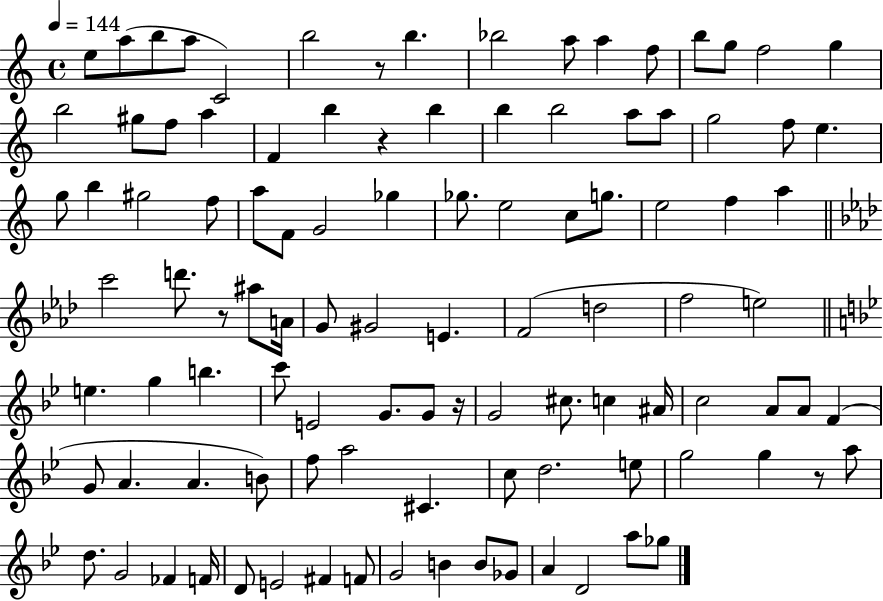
X:1
T:
M:C
L:1/8
Q:1/4=144
K:C
e (a b a C4) | b4 z b3 | _b4 a a2 f | b g f4 g2 |
b4 ^g f a2 | F2 b2 z2 b2 | b2 b4 a a | g4 f e3 |
g b2 ^g4 f | a F G4 _g2 | _g3/2 e4 c =g3/2 | e4 f2 a2 ||
K:Fm
c'4 =d'3/2 z ^a =A/2 | G ^G4 =E3 | (F4 =d4 | f4 =e4) ||
K:Bb
=e3 g2 =b3 | c' =E4 G3/2 G z/2 | G4 ^c3/2 =c2 ^A/2 | c4 A A (F2 |
G A3 A3 =B) | f a4 ^C3 | c d6 =e | g4 g2 z a |
d3/2 G4 _F2 =F/2 | D =E4 ^F2 =F | G4 =B2 =B _G | A2 D4 a _g |]